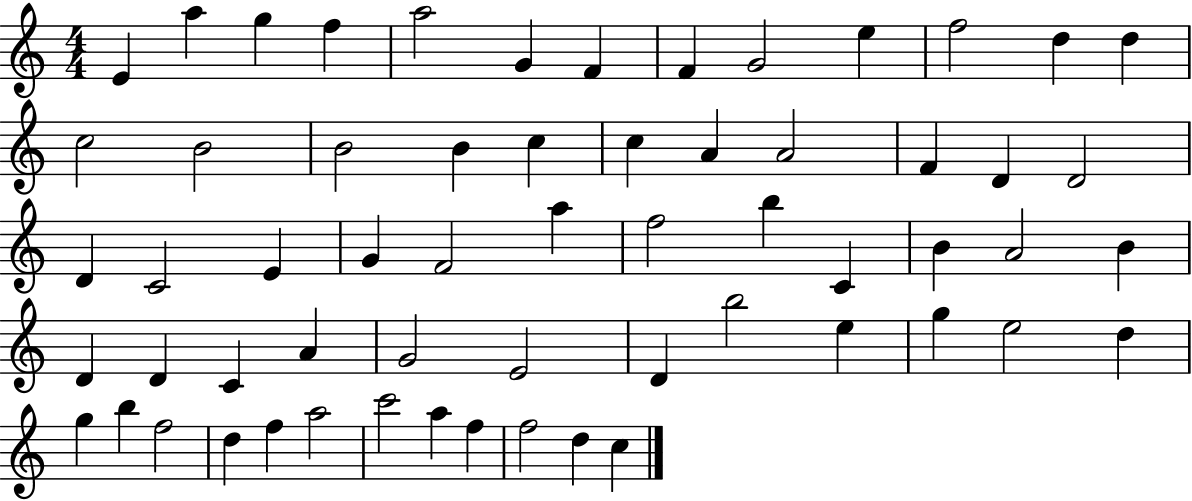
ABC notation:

X:1
T:
M:4/4
L:1/8
K:C
E2 a2 g2 f2 | a4 G2 F2 | F2 G4 e2 | f4 d2 d2 |
c4 B4 | B4 B2 c2 | c2 A2 A4 | F2 D2 D4 |
D2 C4 E2 | G2 F4 a2 | f4 b2 C2 | B2 A4 B2 |
D2 D2 C2 A2 | G4 E4 | D2 b4 e2 | g2 e4 d2 |
g2 b2 f4 | d2 f2 a4 | c'4 a2 f2 | f4 d2 c2 |]